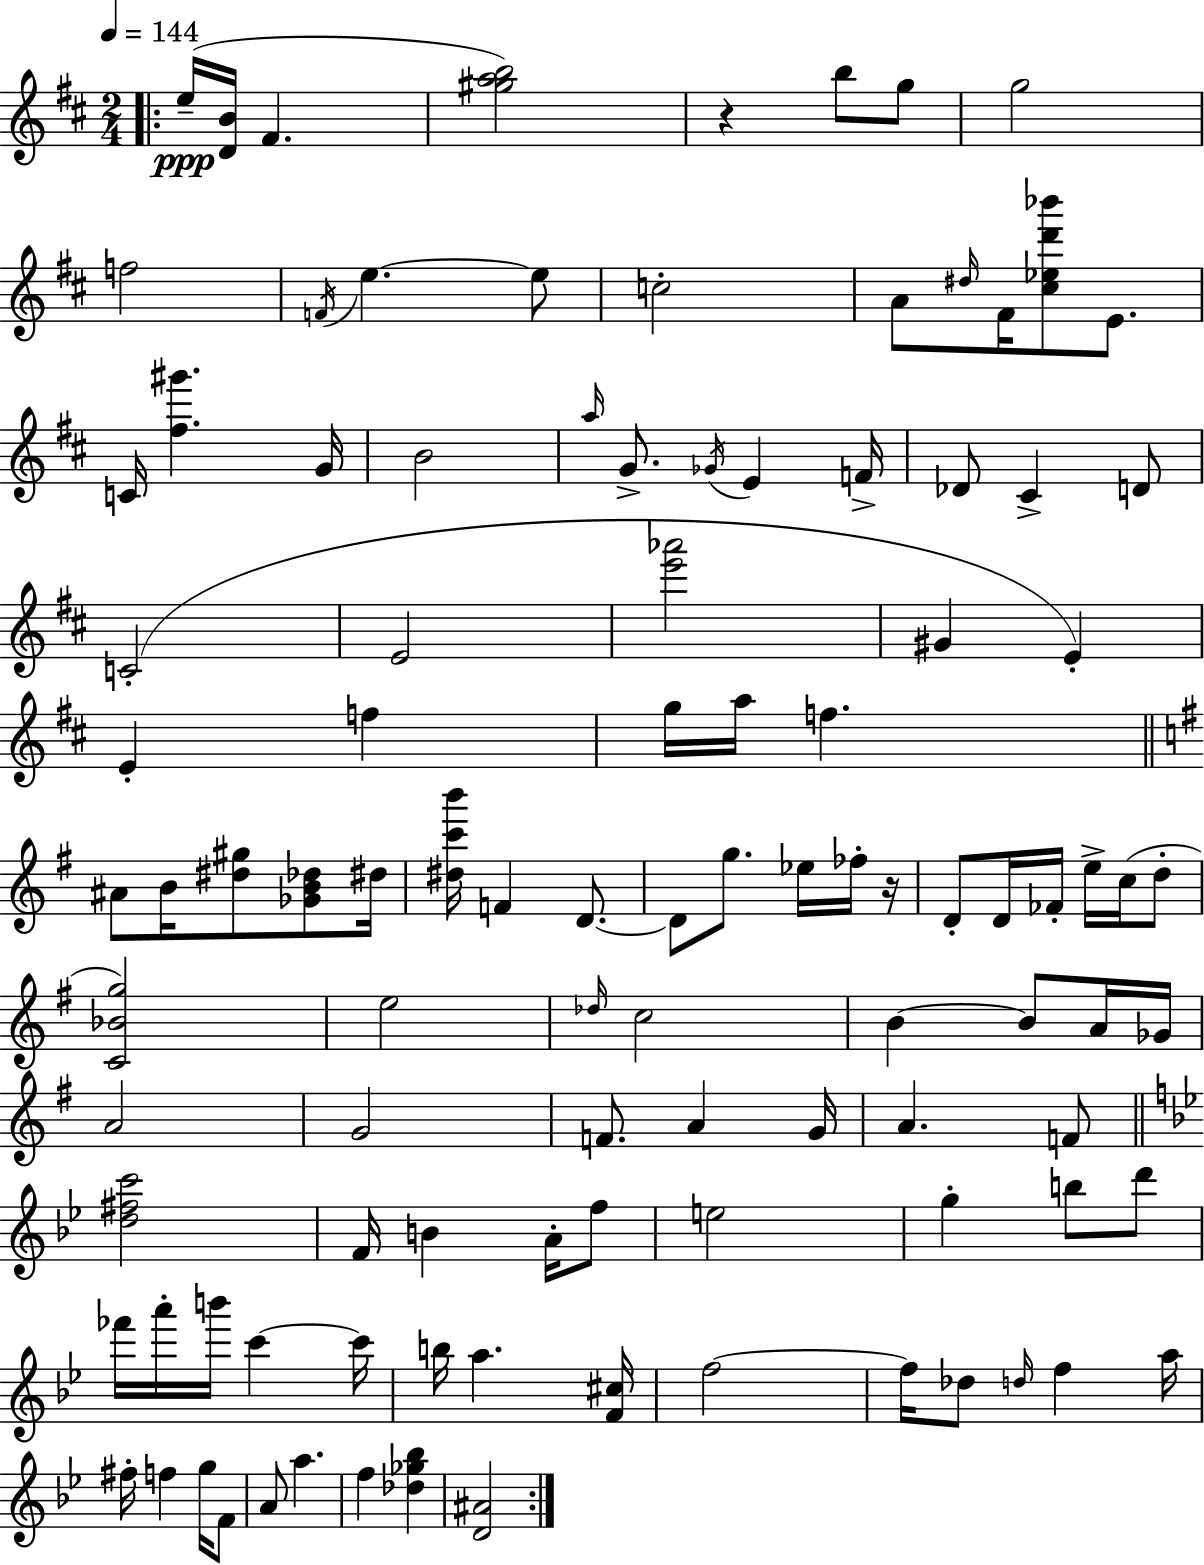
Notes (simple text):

E5/s [D4,B4]/s F#4/q. [G#5,A5,B5]/h R/q B5/e G5/e G5/h F5/h {F4/s} E5/q. E5/e C5/h A4/e {D#5/s} F#4/s [C#5,Eb5,D6,Bb6]/e E4/e. C4/s [F#5,G#6]/q. G4/s B4/h {A5/s} G4/e. {Gb4/s} E4/q F4/s Db4/e C#4/q D4/e C4/h E4/h [E6,Ab6]/h G#4/q E4/q E4/q F5/q G5/s A5/s F5/q. A#4/e B4/s [D#5,G#5]/e [Gb4,B4,Db5]/e D#5/s [D#5,C6,B6]/s F4/q D4/e. D4/e G5/e. Eb5/s Fb5/s R/s D4/e D4/s Fb4/s E5/s C5/s D5/e [C4,Bb4,G5]/h E5/h {Db5/s} C5/h B4/q B4/e A4/s Gb4/s A4/h G4/h F4/e. A4/q G4/s A4/q. F4/e [D5,F#5,C6]/h F4/s B4/q A4/s F5/e E5/h G5/q B5/e D6/e Fb6/s A6/s B6/s C6/q C6/s B5/s A5/q. [F4,C#5]/s F5/h F5/s Db5/e {D5/s} F5/q A5/s F#5/s F5/q G5/s F4/e A4/e A5/q. F5/q [Db5,Gb5,Bb5]/q [D4,A#4]/h